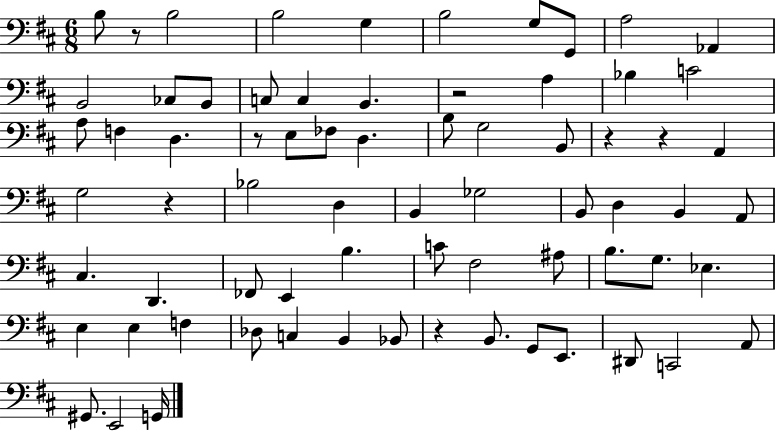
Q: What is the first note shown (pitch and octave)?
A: B3